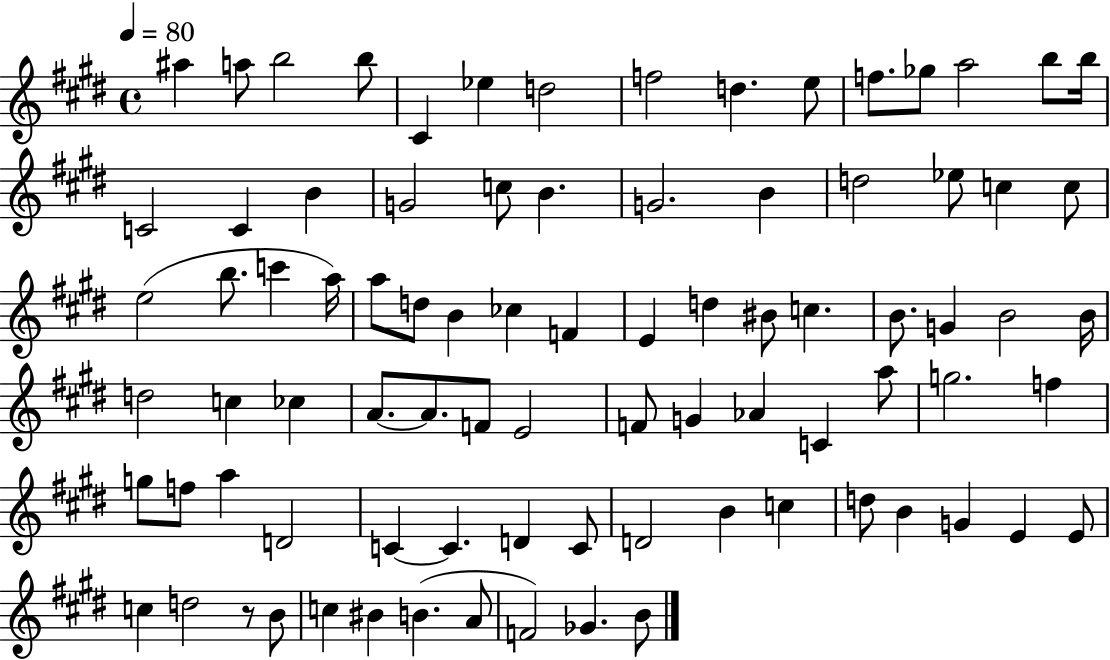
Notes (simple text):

A#5/q A5/e B5/h B5/e C#4/q Eb5/q D5/h F5/h D5/q. E5/e F5/e. Gb5/e A5/h B5/e B5/s C4/h C4/q B4/q G4/h C5/e B4/q. G4/h. B4/q D5/h Eb5/e C5/q C5/e E5/h B5/e. C6/q A5/s A5/e D5/e B4/q Cb5/q F4/q E4/q D5/q B#4/e C5/q. B4/e. G4/q B4/h B4/s D5/h C5/q Cb5/q A4/e. A4/e. F4/e E4/h F4/e G4/q Ab4/q C4/q A5/e G5/h. F5/q G5/e F5/e A5/q D4/h C4/q C4/q. D4/q C4/e D4/h B4/q C5/q D5/e B4/q G4/q E4/q E4/e C5/q D5/h R/e B4/e C5/q B#4/q B4/q. A4/e F4/h Gb4/q. B4/e